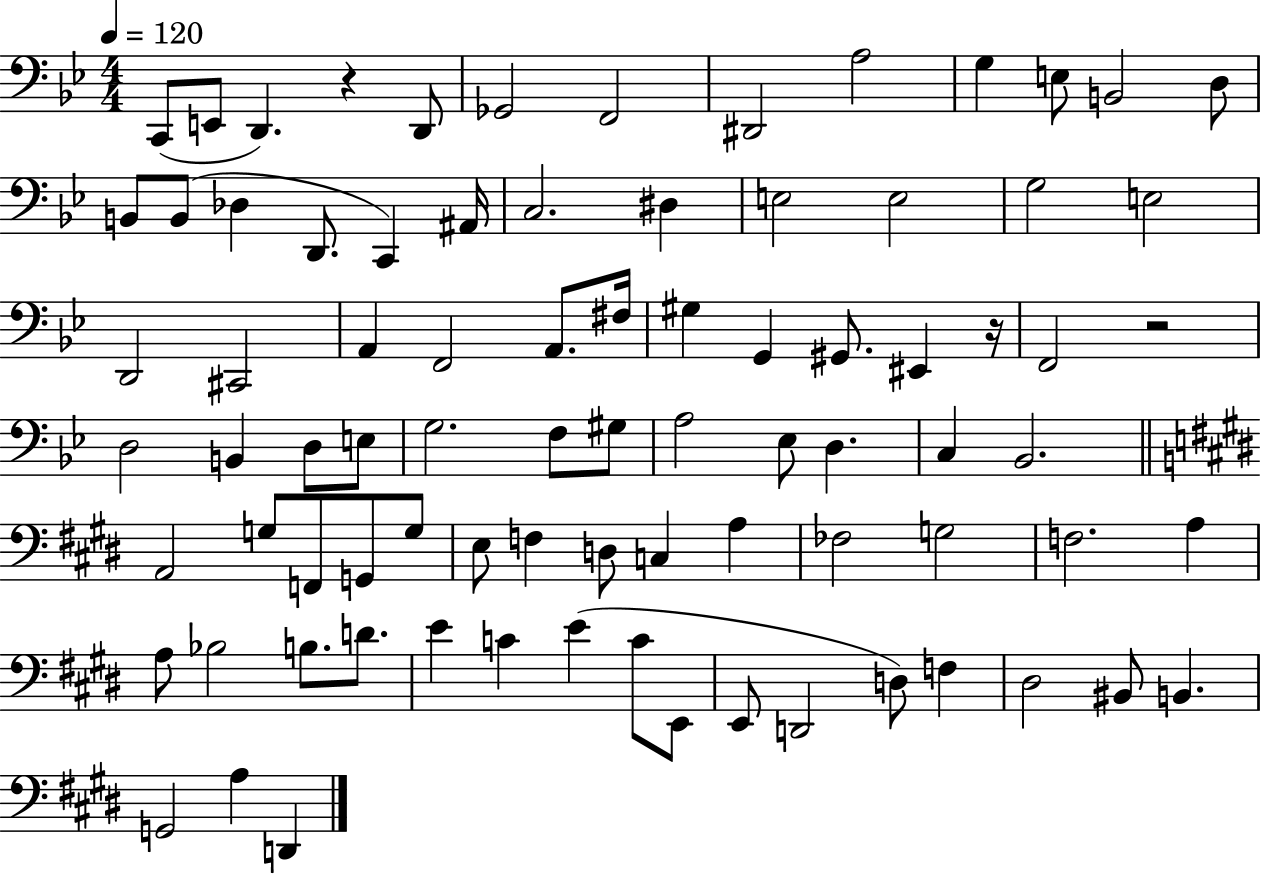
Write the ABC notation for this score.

X:1
T:
M:4/4
L:1/8
Q:1/4=120
K:Bb clef=bass
(C,, =E,, D,,3) z2 D,, | _G,,4 F,,4 | ^D,,4 A,4 | G,2 =E, =B,,4 D, |
=B,, (=B,, _D,2 =D,,3/2 C,,2) ^A,,/2 | C,6 ^D,2 | =E,4 =E,4 | G,4 =E,4 |
D,,4 ^C,,4 | A,,2 F,,4 A,,3/2 ^F,/2 | ^G,2 =G,,2 ^G,,3/2 ^E,,2 z/2 | F,,4 z4 |
D,4 =B,,2 D, =E, | G,6 F, ^G, | A,4 E, D,3 | C,2 B,,6 ||
K:E clef=bass
A,,4 =G, =F,, =G,, =G, | E, =F,2 =D, =C,2 A,2 | _F,4 =G,4 | =F,6 A,2 |
A, _B,4 =B,3/2 =D3/2 | E2 =C2 (E2 =C E,, | E,, =D,,4 =D,) =F,2 | D,4 ^B,, =B,,3 |
=G,,4 A,2 =D,,2 |]